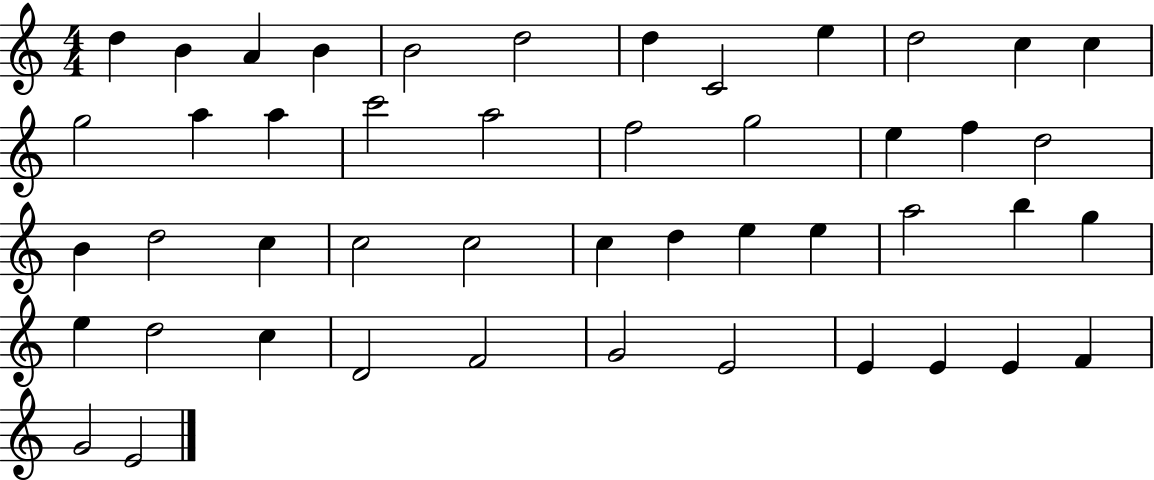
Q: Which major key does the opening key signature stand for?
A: C major